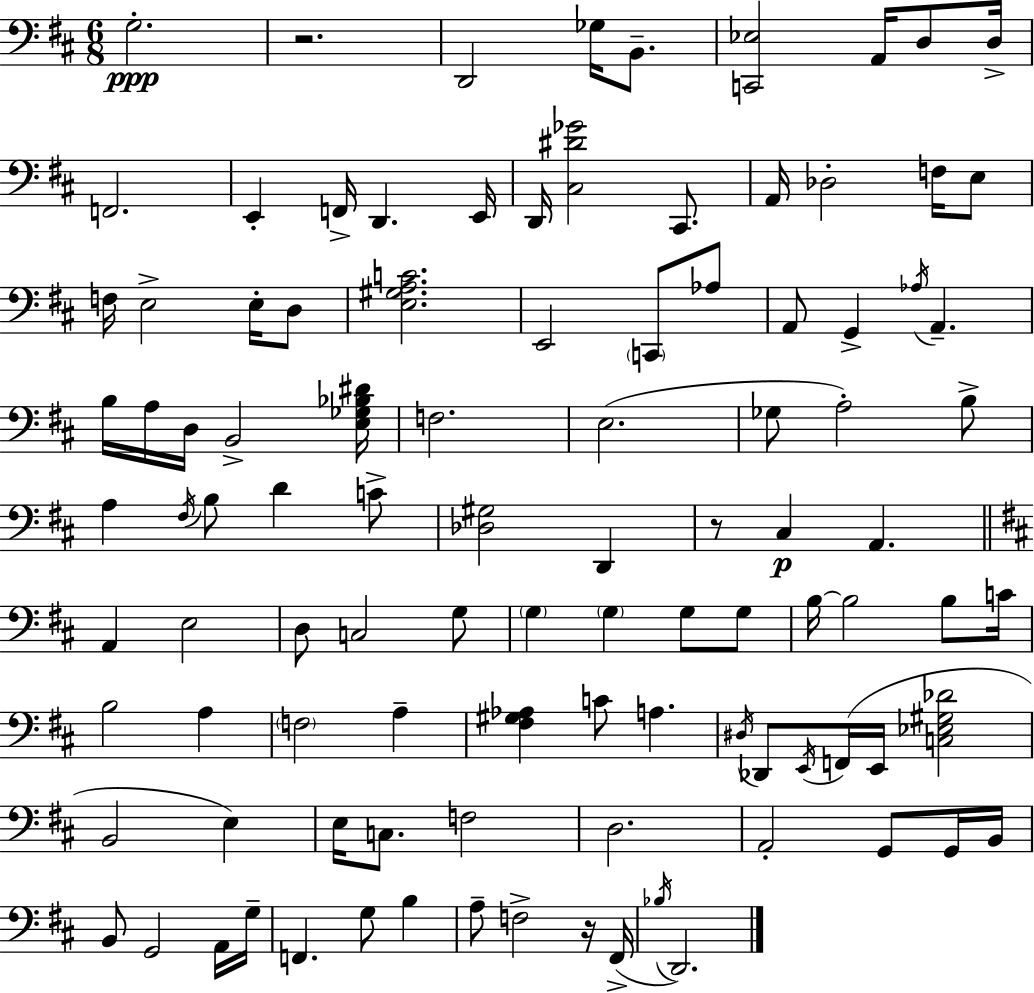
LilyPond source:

{
  \clef bass
  \numericTimeSignature
  \time 6/8
  \key d \major
  g2.-.\ppp | r2. | d,2 ges16 b,8.-- | <c, ees>2 a,16 d8 d16-> | \break f,2. | e,4-. f,16-> d,4. e,16 | d,16 <cis dis' ges'>2 cis,8. | a,16 des2-. f16 e8 | \break f16 e2-> e16-. d8 | <e gis a c'>2. | e,2 \parenthesize c,8 aes8 | a,8 g,4-> \acciaccatura { aes16 } a,4.-- | \break b16 a16 d16 b,2-> <e ges bes dis'>16 | f2. | e2.( | ges8 a2-.) b8-> | \break a4 \acciaccatura { fis16 } b8 d'4 c'8-> | <des gis>2 d,4 | r8 cis4\p a,4. | \bar "||" \break \key d \major a,4 e2 | d8 c2 g8 | \parenthesize g4 \parenthesize g4 g8 g8 | b16~ b2 b8 c'16 | \break b2 a4 | \parenthesize f2 a4-- | <fis gis aes>4 c'8 a4. | \acciaccatura { dis16 } des,8 \acciaccatura { e,16 }( f,16 e,16 <c ees gis des'>2 | \break b,2 e4) | e16 c8. f2 | d2. | a,2-. g,8 g,16 b,16 | \break b,8 g,2 a,16 g16-- | f,4. g8 b4 | a8-- f2-> r16 fis,16->( | \acciaccatura { bes16 } d,2.) | \break \bar "|."
}